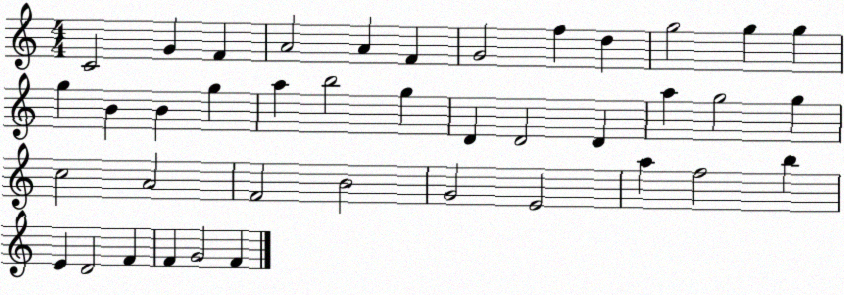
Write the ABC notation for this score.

X:1
T:
M:4/4
L:1/8
K:C
C4 G2 F2 | A4 A2 F2 | G4 f2 d2 | g4 g2 g2 |
g2 B2 B2 g2 | a2 b4 g2 | D2 D4 D2 | a2 g4 g2 |
c4 A4 | F4 B4 | G4 E4 | a2 f4 b2 |
E2 D4 F2 | F2 G4 F2 |]